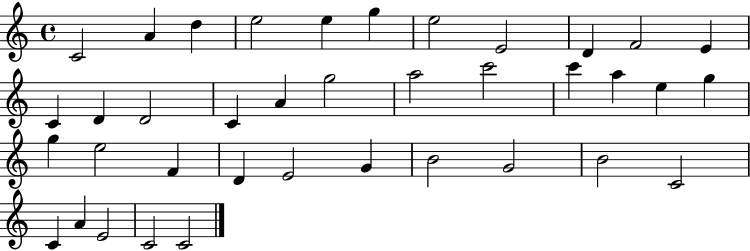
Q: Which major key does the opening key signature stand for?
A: C major